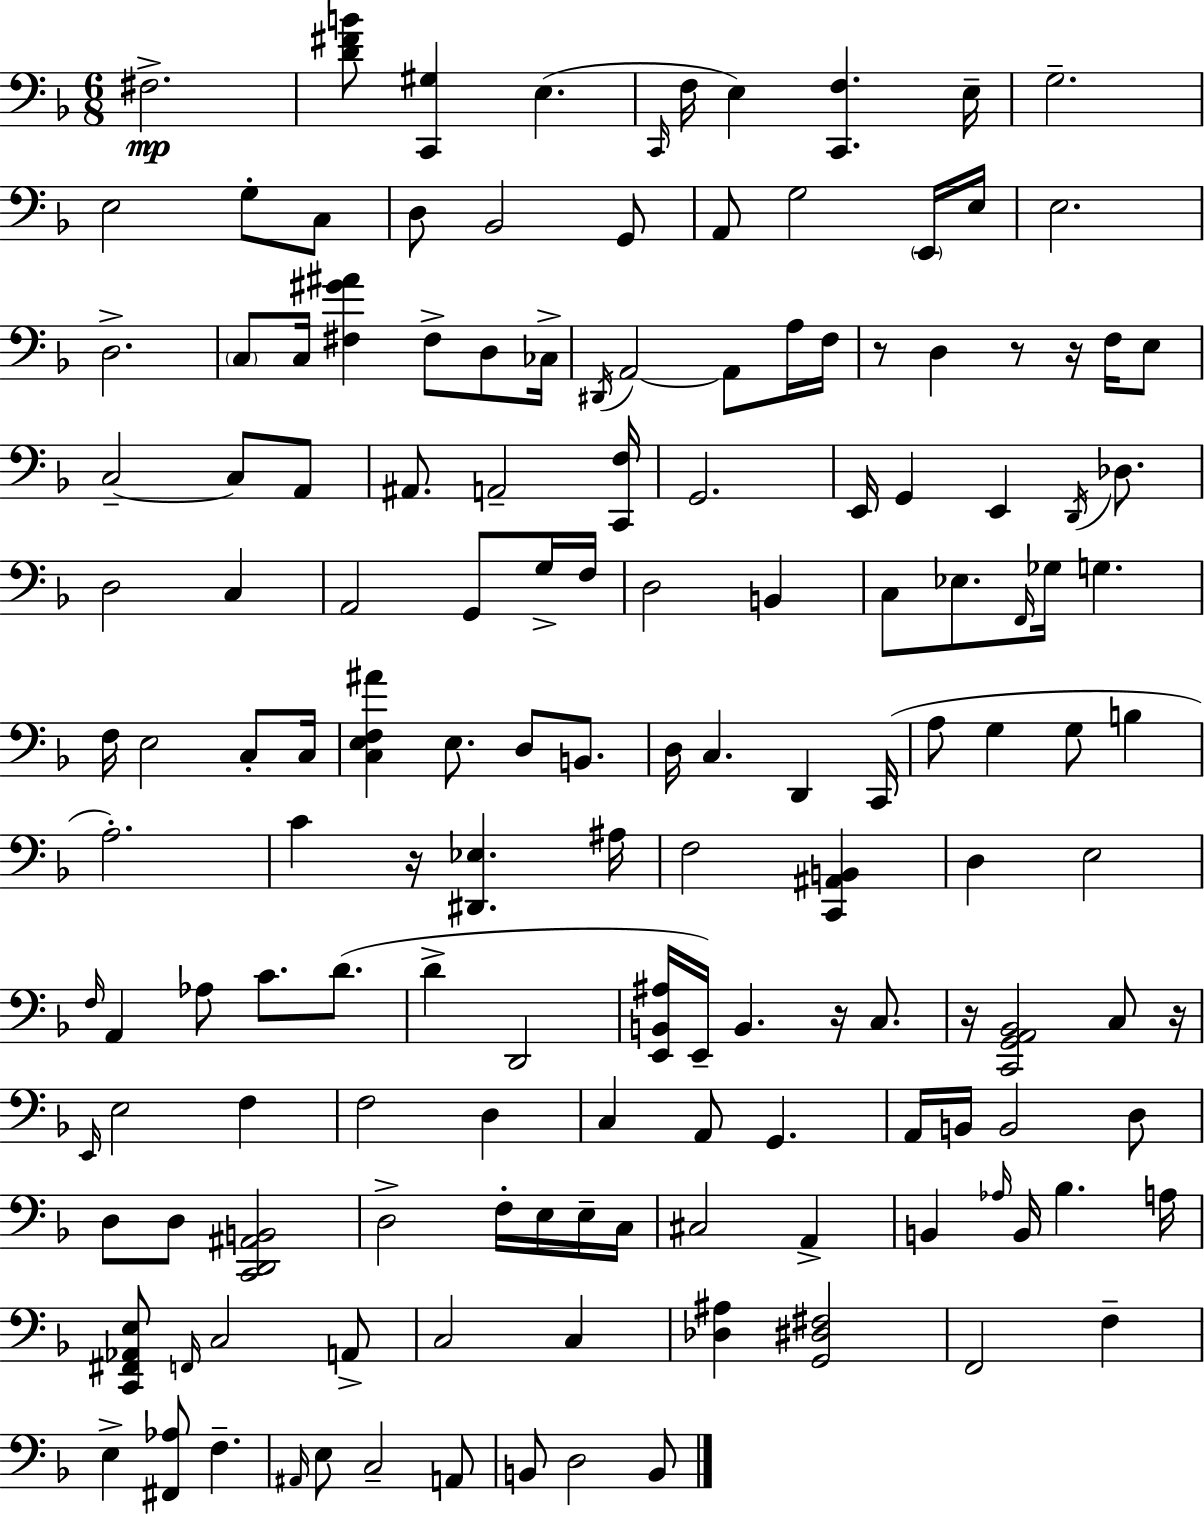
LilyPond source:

{
  \clef bass
  \numericTimeSignature
  \time 6/8
  \key d \minor
  fis2.->\mp | <d' fis' b'>8 <c, gis>4 e4.( | \grace { c,16 } f16 e4) <c, f>4. e16-- | g2.-- | \break e2 g8-. c8 | d8 bes,2 g,8 | a,8 g2 \parenthesize e,16 e16 | e2. | \break d2.-> | \parenthesize c8 c16 <fis gis' ais'>4 fis8-> d8 ces16-> | \acciaccatura { dis,16 } a,2~ a,8 a16 f16 | r8 d4 r8 r16 f16 e8 | \break c2--~ c8 a,8 | ais,8. a,2-- <c, f>16 | g,2. | e,16 g,4 e,4 \acciaccatura { d,16 } des8. | \break d2 c4 | a,2 g,8 g16-> f16 | d2 b,4 | c8 ees8. \grace { f,16 } ges16 g4. | \break f16 e2 c8-. c16 | <c e f ais'>4 e8. d8 b,8. | d16 c4. d,4 c,16( | a8 g4 g8 b4 | \break a2.-.) | c'4 r16 <dis, ees>4. ais16 | f2 <c, ais, b,>4 | d4 e2 | \break \grace { f16 } a,4 aes8 c'8. d'8.( | d'4-> d,2 | <e, b, ais>16 e,16--) b,4. r16 c8. | r16 <c, g, a, bes,>2 c8 r16 | \break \grace { e,16 } e2 f4 | f2 d4 | c4 a,8 g,4. | a,16 b,16 b,2 d8 | \break d8 d8 <c, d, ais, b,>2 | d2-> f16-. e16 e16-- c16 | cis2 a,4-> | b,4 \grace { aes16 } b,16 bes4. a16 | \break <c, fis, aes, e>8 \grace { f,16 } c2 a,8-> | c2 c4 | <des ais>4 <g, dis fis>2 | f,2 f4-- | \break e4-> <fis, aes>8 f4.-- | \grace { ais,16 } e8 c2-- a,8 | b,8 d2 b,8 | \bar "|."
}